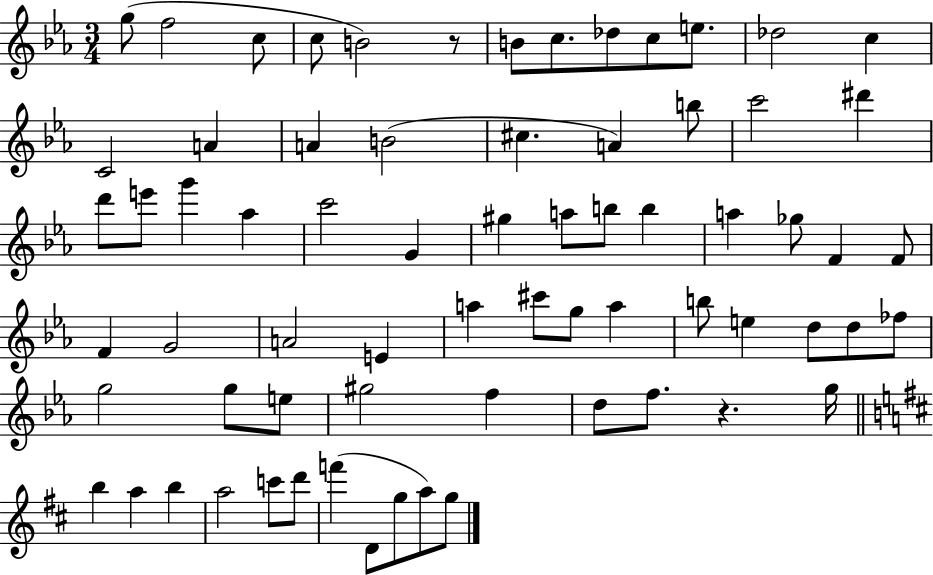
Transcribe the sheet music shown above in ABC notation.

X:1
T:
M:3/4
L:1/8
K:Eb
(g f4 c | c =B4) z | =B c3/2 _d c =e3/2 | _d4 c2 |
C4 =A2 | =A2 (=B4 | ^c3 =A2) =b | c'4 ^d'2 |
d' =e' g'2 a2 | c'4 G2 | ^g2 =a =b =b2 | =a2 _g F2 F |
F2 G4 | =A4 =E2 | =a2 ^c' g =a2 | =b =e2 d d _f |
g4 g =e | ^g4 f2 | d f3/2 z3 g/2 ||
K:Bm
b2 a2 b2 | a4 =c' d' | (=f'2 D g a) g |]